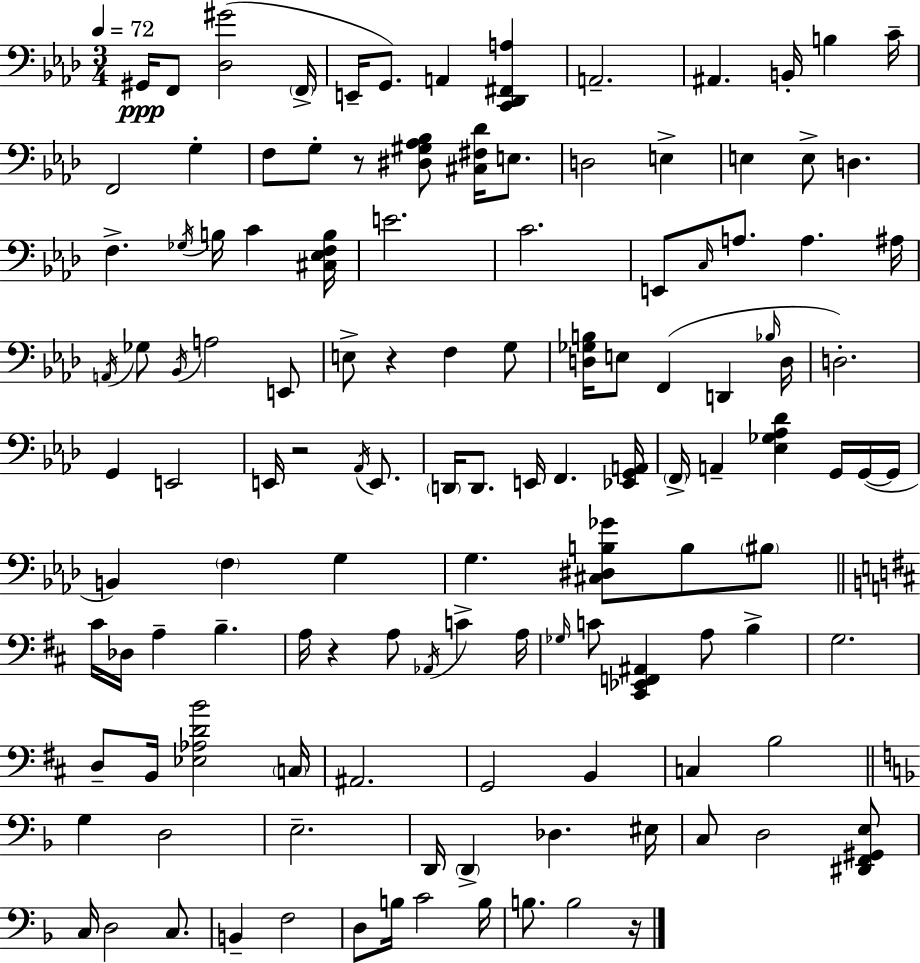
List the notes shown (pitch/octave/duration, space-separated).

G#2/s F2/e [Db3,G#4]/h F2/s E2/s G2/e. A2/q [C2,Db2,F#2,A3]/q A2/h. A#2/q. B2/s B3/q C4/s F2/h G3/q F3/e G3/e R/e [D#3,G#3,Ab3,Bb3]/e [C#3,F#3,Db4]/s E3/e. D3/h E3/q E3/q E3/e D3/q. F3/q. {Gb3/s} B3/s C4/q [C#3,Eb3,F3,B3]/s E4/h. C4/h. E2/e {C3/s} A3/e. A3/q. A#3/s {A2/s} Gb3/e {Bb2/s} A3/h E2/e E3/e R/q F3/q G3/e [D3,Gb3,B3]/s E3/e F2/q D2/q {Bb3/s} D3/s D3/h. G2/q E2/h E2/s R/h {Ab2/s} E2/e. D2/s D2/e. E2/s F2/q. [Eb2,G2,A2]/s F2/s A2/q [Eb3,Gb3,Ab3,Db4]/q G2/s G2/s G2/s B2/q F3/q G3/q G3/q. [C#3,D#3,B3,Gb4]/e B3/e B#3/e C#4/s Db3/s A3/q B3/q. A3/s R/q A3/e {Ab2/s} C4/q A3/s {Gb3/s} C4/e [C#2,Eb2,F2,A#2]/q A3/e B3/q G3/h. D3/e B2/s [Eb3,Ab3,D4,B4]/h C3/s A#2/h. G2/h B2/q C3/q B3/h G3/q D3/h E3/h. D2/s D2/q Db3/q. E#3/s C3/e D3/h [D#2,F2,G#2,E3]/e C3/s D3/h C3/e. B2/q F3/h D3/e B3/s C4/h B3/s B3/e. B3/h R/s